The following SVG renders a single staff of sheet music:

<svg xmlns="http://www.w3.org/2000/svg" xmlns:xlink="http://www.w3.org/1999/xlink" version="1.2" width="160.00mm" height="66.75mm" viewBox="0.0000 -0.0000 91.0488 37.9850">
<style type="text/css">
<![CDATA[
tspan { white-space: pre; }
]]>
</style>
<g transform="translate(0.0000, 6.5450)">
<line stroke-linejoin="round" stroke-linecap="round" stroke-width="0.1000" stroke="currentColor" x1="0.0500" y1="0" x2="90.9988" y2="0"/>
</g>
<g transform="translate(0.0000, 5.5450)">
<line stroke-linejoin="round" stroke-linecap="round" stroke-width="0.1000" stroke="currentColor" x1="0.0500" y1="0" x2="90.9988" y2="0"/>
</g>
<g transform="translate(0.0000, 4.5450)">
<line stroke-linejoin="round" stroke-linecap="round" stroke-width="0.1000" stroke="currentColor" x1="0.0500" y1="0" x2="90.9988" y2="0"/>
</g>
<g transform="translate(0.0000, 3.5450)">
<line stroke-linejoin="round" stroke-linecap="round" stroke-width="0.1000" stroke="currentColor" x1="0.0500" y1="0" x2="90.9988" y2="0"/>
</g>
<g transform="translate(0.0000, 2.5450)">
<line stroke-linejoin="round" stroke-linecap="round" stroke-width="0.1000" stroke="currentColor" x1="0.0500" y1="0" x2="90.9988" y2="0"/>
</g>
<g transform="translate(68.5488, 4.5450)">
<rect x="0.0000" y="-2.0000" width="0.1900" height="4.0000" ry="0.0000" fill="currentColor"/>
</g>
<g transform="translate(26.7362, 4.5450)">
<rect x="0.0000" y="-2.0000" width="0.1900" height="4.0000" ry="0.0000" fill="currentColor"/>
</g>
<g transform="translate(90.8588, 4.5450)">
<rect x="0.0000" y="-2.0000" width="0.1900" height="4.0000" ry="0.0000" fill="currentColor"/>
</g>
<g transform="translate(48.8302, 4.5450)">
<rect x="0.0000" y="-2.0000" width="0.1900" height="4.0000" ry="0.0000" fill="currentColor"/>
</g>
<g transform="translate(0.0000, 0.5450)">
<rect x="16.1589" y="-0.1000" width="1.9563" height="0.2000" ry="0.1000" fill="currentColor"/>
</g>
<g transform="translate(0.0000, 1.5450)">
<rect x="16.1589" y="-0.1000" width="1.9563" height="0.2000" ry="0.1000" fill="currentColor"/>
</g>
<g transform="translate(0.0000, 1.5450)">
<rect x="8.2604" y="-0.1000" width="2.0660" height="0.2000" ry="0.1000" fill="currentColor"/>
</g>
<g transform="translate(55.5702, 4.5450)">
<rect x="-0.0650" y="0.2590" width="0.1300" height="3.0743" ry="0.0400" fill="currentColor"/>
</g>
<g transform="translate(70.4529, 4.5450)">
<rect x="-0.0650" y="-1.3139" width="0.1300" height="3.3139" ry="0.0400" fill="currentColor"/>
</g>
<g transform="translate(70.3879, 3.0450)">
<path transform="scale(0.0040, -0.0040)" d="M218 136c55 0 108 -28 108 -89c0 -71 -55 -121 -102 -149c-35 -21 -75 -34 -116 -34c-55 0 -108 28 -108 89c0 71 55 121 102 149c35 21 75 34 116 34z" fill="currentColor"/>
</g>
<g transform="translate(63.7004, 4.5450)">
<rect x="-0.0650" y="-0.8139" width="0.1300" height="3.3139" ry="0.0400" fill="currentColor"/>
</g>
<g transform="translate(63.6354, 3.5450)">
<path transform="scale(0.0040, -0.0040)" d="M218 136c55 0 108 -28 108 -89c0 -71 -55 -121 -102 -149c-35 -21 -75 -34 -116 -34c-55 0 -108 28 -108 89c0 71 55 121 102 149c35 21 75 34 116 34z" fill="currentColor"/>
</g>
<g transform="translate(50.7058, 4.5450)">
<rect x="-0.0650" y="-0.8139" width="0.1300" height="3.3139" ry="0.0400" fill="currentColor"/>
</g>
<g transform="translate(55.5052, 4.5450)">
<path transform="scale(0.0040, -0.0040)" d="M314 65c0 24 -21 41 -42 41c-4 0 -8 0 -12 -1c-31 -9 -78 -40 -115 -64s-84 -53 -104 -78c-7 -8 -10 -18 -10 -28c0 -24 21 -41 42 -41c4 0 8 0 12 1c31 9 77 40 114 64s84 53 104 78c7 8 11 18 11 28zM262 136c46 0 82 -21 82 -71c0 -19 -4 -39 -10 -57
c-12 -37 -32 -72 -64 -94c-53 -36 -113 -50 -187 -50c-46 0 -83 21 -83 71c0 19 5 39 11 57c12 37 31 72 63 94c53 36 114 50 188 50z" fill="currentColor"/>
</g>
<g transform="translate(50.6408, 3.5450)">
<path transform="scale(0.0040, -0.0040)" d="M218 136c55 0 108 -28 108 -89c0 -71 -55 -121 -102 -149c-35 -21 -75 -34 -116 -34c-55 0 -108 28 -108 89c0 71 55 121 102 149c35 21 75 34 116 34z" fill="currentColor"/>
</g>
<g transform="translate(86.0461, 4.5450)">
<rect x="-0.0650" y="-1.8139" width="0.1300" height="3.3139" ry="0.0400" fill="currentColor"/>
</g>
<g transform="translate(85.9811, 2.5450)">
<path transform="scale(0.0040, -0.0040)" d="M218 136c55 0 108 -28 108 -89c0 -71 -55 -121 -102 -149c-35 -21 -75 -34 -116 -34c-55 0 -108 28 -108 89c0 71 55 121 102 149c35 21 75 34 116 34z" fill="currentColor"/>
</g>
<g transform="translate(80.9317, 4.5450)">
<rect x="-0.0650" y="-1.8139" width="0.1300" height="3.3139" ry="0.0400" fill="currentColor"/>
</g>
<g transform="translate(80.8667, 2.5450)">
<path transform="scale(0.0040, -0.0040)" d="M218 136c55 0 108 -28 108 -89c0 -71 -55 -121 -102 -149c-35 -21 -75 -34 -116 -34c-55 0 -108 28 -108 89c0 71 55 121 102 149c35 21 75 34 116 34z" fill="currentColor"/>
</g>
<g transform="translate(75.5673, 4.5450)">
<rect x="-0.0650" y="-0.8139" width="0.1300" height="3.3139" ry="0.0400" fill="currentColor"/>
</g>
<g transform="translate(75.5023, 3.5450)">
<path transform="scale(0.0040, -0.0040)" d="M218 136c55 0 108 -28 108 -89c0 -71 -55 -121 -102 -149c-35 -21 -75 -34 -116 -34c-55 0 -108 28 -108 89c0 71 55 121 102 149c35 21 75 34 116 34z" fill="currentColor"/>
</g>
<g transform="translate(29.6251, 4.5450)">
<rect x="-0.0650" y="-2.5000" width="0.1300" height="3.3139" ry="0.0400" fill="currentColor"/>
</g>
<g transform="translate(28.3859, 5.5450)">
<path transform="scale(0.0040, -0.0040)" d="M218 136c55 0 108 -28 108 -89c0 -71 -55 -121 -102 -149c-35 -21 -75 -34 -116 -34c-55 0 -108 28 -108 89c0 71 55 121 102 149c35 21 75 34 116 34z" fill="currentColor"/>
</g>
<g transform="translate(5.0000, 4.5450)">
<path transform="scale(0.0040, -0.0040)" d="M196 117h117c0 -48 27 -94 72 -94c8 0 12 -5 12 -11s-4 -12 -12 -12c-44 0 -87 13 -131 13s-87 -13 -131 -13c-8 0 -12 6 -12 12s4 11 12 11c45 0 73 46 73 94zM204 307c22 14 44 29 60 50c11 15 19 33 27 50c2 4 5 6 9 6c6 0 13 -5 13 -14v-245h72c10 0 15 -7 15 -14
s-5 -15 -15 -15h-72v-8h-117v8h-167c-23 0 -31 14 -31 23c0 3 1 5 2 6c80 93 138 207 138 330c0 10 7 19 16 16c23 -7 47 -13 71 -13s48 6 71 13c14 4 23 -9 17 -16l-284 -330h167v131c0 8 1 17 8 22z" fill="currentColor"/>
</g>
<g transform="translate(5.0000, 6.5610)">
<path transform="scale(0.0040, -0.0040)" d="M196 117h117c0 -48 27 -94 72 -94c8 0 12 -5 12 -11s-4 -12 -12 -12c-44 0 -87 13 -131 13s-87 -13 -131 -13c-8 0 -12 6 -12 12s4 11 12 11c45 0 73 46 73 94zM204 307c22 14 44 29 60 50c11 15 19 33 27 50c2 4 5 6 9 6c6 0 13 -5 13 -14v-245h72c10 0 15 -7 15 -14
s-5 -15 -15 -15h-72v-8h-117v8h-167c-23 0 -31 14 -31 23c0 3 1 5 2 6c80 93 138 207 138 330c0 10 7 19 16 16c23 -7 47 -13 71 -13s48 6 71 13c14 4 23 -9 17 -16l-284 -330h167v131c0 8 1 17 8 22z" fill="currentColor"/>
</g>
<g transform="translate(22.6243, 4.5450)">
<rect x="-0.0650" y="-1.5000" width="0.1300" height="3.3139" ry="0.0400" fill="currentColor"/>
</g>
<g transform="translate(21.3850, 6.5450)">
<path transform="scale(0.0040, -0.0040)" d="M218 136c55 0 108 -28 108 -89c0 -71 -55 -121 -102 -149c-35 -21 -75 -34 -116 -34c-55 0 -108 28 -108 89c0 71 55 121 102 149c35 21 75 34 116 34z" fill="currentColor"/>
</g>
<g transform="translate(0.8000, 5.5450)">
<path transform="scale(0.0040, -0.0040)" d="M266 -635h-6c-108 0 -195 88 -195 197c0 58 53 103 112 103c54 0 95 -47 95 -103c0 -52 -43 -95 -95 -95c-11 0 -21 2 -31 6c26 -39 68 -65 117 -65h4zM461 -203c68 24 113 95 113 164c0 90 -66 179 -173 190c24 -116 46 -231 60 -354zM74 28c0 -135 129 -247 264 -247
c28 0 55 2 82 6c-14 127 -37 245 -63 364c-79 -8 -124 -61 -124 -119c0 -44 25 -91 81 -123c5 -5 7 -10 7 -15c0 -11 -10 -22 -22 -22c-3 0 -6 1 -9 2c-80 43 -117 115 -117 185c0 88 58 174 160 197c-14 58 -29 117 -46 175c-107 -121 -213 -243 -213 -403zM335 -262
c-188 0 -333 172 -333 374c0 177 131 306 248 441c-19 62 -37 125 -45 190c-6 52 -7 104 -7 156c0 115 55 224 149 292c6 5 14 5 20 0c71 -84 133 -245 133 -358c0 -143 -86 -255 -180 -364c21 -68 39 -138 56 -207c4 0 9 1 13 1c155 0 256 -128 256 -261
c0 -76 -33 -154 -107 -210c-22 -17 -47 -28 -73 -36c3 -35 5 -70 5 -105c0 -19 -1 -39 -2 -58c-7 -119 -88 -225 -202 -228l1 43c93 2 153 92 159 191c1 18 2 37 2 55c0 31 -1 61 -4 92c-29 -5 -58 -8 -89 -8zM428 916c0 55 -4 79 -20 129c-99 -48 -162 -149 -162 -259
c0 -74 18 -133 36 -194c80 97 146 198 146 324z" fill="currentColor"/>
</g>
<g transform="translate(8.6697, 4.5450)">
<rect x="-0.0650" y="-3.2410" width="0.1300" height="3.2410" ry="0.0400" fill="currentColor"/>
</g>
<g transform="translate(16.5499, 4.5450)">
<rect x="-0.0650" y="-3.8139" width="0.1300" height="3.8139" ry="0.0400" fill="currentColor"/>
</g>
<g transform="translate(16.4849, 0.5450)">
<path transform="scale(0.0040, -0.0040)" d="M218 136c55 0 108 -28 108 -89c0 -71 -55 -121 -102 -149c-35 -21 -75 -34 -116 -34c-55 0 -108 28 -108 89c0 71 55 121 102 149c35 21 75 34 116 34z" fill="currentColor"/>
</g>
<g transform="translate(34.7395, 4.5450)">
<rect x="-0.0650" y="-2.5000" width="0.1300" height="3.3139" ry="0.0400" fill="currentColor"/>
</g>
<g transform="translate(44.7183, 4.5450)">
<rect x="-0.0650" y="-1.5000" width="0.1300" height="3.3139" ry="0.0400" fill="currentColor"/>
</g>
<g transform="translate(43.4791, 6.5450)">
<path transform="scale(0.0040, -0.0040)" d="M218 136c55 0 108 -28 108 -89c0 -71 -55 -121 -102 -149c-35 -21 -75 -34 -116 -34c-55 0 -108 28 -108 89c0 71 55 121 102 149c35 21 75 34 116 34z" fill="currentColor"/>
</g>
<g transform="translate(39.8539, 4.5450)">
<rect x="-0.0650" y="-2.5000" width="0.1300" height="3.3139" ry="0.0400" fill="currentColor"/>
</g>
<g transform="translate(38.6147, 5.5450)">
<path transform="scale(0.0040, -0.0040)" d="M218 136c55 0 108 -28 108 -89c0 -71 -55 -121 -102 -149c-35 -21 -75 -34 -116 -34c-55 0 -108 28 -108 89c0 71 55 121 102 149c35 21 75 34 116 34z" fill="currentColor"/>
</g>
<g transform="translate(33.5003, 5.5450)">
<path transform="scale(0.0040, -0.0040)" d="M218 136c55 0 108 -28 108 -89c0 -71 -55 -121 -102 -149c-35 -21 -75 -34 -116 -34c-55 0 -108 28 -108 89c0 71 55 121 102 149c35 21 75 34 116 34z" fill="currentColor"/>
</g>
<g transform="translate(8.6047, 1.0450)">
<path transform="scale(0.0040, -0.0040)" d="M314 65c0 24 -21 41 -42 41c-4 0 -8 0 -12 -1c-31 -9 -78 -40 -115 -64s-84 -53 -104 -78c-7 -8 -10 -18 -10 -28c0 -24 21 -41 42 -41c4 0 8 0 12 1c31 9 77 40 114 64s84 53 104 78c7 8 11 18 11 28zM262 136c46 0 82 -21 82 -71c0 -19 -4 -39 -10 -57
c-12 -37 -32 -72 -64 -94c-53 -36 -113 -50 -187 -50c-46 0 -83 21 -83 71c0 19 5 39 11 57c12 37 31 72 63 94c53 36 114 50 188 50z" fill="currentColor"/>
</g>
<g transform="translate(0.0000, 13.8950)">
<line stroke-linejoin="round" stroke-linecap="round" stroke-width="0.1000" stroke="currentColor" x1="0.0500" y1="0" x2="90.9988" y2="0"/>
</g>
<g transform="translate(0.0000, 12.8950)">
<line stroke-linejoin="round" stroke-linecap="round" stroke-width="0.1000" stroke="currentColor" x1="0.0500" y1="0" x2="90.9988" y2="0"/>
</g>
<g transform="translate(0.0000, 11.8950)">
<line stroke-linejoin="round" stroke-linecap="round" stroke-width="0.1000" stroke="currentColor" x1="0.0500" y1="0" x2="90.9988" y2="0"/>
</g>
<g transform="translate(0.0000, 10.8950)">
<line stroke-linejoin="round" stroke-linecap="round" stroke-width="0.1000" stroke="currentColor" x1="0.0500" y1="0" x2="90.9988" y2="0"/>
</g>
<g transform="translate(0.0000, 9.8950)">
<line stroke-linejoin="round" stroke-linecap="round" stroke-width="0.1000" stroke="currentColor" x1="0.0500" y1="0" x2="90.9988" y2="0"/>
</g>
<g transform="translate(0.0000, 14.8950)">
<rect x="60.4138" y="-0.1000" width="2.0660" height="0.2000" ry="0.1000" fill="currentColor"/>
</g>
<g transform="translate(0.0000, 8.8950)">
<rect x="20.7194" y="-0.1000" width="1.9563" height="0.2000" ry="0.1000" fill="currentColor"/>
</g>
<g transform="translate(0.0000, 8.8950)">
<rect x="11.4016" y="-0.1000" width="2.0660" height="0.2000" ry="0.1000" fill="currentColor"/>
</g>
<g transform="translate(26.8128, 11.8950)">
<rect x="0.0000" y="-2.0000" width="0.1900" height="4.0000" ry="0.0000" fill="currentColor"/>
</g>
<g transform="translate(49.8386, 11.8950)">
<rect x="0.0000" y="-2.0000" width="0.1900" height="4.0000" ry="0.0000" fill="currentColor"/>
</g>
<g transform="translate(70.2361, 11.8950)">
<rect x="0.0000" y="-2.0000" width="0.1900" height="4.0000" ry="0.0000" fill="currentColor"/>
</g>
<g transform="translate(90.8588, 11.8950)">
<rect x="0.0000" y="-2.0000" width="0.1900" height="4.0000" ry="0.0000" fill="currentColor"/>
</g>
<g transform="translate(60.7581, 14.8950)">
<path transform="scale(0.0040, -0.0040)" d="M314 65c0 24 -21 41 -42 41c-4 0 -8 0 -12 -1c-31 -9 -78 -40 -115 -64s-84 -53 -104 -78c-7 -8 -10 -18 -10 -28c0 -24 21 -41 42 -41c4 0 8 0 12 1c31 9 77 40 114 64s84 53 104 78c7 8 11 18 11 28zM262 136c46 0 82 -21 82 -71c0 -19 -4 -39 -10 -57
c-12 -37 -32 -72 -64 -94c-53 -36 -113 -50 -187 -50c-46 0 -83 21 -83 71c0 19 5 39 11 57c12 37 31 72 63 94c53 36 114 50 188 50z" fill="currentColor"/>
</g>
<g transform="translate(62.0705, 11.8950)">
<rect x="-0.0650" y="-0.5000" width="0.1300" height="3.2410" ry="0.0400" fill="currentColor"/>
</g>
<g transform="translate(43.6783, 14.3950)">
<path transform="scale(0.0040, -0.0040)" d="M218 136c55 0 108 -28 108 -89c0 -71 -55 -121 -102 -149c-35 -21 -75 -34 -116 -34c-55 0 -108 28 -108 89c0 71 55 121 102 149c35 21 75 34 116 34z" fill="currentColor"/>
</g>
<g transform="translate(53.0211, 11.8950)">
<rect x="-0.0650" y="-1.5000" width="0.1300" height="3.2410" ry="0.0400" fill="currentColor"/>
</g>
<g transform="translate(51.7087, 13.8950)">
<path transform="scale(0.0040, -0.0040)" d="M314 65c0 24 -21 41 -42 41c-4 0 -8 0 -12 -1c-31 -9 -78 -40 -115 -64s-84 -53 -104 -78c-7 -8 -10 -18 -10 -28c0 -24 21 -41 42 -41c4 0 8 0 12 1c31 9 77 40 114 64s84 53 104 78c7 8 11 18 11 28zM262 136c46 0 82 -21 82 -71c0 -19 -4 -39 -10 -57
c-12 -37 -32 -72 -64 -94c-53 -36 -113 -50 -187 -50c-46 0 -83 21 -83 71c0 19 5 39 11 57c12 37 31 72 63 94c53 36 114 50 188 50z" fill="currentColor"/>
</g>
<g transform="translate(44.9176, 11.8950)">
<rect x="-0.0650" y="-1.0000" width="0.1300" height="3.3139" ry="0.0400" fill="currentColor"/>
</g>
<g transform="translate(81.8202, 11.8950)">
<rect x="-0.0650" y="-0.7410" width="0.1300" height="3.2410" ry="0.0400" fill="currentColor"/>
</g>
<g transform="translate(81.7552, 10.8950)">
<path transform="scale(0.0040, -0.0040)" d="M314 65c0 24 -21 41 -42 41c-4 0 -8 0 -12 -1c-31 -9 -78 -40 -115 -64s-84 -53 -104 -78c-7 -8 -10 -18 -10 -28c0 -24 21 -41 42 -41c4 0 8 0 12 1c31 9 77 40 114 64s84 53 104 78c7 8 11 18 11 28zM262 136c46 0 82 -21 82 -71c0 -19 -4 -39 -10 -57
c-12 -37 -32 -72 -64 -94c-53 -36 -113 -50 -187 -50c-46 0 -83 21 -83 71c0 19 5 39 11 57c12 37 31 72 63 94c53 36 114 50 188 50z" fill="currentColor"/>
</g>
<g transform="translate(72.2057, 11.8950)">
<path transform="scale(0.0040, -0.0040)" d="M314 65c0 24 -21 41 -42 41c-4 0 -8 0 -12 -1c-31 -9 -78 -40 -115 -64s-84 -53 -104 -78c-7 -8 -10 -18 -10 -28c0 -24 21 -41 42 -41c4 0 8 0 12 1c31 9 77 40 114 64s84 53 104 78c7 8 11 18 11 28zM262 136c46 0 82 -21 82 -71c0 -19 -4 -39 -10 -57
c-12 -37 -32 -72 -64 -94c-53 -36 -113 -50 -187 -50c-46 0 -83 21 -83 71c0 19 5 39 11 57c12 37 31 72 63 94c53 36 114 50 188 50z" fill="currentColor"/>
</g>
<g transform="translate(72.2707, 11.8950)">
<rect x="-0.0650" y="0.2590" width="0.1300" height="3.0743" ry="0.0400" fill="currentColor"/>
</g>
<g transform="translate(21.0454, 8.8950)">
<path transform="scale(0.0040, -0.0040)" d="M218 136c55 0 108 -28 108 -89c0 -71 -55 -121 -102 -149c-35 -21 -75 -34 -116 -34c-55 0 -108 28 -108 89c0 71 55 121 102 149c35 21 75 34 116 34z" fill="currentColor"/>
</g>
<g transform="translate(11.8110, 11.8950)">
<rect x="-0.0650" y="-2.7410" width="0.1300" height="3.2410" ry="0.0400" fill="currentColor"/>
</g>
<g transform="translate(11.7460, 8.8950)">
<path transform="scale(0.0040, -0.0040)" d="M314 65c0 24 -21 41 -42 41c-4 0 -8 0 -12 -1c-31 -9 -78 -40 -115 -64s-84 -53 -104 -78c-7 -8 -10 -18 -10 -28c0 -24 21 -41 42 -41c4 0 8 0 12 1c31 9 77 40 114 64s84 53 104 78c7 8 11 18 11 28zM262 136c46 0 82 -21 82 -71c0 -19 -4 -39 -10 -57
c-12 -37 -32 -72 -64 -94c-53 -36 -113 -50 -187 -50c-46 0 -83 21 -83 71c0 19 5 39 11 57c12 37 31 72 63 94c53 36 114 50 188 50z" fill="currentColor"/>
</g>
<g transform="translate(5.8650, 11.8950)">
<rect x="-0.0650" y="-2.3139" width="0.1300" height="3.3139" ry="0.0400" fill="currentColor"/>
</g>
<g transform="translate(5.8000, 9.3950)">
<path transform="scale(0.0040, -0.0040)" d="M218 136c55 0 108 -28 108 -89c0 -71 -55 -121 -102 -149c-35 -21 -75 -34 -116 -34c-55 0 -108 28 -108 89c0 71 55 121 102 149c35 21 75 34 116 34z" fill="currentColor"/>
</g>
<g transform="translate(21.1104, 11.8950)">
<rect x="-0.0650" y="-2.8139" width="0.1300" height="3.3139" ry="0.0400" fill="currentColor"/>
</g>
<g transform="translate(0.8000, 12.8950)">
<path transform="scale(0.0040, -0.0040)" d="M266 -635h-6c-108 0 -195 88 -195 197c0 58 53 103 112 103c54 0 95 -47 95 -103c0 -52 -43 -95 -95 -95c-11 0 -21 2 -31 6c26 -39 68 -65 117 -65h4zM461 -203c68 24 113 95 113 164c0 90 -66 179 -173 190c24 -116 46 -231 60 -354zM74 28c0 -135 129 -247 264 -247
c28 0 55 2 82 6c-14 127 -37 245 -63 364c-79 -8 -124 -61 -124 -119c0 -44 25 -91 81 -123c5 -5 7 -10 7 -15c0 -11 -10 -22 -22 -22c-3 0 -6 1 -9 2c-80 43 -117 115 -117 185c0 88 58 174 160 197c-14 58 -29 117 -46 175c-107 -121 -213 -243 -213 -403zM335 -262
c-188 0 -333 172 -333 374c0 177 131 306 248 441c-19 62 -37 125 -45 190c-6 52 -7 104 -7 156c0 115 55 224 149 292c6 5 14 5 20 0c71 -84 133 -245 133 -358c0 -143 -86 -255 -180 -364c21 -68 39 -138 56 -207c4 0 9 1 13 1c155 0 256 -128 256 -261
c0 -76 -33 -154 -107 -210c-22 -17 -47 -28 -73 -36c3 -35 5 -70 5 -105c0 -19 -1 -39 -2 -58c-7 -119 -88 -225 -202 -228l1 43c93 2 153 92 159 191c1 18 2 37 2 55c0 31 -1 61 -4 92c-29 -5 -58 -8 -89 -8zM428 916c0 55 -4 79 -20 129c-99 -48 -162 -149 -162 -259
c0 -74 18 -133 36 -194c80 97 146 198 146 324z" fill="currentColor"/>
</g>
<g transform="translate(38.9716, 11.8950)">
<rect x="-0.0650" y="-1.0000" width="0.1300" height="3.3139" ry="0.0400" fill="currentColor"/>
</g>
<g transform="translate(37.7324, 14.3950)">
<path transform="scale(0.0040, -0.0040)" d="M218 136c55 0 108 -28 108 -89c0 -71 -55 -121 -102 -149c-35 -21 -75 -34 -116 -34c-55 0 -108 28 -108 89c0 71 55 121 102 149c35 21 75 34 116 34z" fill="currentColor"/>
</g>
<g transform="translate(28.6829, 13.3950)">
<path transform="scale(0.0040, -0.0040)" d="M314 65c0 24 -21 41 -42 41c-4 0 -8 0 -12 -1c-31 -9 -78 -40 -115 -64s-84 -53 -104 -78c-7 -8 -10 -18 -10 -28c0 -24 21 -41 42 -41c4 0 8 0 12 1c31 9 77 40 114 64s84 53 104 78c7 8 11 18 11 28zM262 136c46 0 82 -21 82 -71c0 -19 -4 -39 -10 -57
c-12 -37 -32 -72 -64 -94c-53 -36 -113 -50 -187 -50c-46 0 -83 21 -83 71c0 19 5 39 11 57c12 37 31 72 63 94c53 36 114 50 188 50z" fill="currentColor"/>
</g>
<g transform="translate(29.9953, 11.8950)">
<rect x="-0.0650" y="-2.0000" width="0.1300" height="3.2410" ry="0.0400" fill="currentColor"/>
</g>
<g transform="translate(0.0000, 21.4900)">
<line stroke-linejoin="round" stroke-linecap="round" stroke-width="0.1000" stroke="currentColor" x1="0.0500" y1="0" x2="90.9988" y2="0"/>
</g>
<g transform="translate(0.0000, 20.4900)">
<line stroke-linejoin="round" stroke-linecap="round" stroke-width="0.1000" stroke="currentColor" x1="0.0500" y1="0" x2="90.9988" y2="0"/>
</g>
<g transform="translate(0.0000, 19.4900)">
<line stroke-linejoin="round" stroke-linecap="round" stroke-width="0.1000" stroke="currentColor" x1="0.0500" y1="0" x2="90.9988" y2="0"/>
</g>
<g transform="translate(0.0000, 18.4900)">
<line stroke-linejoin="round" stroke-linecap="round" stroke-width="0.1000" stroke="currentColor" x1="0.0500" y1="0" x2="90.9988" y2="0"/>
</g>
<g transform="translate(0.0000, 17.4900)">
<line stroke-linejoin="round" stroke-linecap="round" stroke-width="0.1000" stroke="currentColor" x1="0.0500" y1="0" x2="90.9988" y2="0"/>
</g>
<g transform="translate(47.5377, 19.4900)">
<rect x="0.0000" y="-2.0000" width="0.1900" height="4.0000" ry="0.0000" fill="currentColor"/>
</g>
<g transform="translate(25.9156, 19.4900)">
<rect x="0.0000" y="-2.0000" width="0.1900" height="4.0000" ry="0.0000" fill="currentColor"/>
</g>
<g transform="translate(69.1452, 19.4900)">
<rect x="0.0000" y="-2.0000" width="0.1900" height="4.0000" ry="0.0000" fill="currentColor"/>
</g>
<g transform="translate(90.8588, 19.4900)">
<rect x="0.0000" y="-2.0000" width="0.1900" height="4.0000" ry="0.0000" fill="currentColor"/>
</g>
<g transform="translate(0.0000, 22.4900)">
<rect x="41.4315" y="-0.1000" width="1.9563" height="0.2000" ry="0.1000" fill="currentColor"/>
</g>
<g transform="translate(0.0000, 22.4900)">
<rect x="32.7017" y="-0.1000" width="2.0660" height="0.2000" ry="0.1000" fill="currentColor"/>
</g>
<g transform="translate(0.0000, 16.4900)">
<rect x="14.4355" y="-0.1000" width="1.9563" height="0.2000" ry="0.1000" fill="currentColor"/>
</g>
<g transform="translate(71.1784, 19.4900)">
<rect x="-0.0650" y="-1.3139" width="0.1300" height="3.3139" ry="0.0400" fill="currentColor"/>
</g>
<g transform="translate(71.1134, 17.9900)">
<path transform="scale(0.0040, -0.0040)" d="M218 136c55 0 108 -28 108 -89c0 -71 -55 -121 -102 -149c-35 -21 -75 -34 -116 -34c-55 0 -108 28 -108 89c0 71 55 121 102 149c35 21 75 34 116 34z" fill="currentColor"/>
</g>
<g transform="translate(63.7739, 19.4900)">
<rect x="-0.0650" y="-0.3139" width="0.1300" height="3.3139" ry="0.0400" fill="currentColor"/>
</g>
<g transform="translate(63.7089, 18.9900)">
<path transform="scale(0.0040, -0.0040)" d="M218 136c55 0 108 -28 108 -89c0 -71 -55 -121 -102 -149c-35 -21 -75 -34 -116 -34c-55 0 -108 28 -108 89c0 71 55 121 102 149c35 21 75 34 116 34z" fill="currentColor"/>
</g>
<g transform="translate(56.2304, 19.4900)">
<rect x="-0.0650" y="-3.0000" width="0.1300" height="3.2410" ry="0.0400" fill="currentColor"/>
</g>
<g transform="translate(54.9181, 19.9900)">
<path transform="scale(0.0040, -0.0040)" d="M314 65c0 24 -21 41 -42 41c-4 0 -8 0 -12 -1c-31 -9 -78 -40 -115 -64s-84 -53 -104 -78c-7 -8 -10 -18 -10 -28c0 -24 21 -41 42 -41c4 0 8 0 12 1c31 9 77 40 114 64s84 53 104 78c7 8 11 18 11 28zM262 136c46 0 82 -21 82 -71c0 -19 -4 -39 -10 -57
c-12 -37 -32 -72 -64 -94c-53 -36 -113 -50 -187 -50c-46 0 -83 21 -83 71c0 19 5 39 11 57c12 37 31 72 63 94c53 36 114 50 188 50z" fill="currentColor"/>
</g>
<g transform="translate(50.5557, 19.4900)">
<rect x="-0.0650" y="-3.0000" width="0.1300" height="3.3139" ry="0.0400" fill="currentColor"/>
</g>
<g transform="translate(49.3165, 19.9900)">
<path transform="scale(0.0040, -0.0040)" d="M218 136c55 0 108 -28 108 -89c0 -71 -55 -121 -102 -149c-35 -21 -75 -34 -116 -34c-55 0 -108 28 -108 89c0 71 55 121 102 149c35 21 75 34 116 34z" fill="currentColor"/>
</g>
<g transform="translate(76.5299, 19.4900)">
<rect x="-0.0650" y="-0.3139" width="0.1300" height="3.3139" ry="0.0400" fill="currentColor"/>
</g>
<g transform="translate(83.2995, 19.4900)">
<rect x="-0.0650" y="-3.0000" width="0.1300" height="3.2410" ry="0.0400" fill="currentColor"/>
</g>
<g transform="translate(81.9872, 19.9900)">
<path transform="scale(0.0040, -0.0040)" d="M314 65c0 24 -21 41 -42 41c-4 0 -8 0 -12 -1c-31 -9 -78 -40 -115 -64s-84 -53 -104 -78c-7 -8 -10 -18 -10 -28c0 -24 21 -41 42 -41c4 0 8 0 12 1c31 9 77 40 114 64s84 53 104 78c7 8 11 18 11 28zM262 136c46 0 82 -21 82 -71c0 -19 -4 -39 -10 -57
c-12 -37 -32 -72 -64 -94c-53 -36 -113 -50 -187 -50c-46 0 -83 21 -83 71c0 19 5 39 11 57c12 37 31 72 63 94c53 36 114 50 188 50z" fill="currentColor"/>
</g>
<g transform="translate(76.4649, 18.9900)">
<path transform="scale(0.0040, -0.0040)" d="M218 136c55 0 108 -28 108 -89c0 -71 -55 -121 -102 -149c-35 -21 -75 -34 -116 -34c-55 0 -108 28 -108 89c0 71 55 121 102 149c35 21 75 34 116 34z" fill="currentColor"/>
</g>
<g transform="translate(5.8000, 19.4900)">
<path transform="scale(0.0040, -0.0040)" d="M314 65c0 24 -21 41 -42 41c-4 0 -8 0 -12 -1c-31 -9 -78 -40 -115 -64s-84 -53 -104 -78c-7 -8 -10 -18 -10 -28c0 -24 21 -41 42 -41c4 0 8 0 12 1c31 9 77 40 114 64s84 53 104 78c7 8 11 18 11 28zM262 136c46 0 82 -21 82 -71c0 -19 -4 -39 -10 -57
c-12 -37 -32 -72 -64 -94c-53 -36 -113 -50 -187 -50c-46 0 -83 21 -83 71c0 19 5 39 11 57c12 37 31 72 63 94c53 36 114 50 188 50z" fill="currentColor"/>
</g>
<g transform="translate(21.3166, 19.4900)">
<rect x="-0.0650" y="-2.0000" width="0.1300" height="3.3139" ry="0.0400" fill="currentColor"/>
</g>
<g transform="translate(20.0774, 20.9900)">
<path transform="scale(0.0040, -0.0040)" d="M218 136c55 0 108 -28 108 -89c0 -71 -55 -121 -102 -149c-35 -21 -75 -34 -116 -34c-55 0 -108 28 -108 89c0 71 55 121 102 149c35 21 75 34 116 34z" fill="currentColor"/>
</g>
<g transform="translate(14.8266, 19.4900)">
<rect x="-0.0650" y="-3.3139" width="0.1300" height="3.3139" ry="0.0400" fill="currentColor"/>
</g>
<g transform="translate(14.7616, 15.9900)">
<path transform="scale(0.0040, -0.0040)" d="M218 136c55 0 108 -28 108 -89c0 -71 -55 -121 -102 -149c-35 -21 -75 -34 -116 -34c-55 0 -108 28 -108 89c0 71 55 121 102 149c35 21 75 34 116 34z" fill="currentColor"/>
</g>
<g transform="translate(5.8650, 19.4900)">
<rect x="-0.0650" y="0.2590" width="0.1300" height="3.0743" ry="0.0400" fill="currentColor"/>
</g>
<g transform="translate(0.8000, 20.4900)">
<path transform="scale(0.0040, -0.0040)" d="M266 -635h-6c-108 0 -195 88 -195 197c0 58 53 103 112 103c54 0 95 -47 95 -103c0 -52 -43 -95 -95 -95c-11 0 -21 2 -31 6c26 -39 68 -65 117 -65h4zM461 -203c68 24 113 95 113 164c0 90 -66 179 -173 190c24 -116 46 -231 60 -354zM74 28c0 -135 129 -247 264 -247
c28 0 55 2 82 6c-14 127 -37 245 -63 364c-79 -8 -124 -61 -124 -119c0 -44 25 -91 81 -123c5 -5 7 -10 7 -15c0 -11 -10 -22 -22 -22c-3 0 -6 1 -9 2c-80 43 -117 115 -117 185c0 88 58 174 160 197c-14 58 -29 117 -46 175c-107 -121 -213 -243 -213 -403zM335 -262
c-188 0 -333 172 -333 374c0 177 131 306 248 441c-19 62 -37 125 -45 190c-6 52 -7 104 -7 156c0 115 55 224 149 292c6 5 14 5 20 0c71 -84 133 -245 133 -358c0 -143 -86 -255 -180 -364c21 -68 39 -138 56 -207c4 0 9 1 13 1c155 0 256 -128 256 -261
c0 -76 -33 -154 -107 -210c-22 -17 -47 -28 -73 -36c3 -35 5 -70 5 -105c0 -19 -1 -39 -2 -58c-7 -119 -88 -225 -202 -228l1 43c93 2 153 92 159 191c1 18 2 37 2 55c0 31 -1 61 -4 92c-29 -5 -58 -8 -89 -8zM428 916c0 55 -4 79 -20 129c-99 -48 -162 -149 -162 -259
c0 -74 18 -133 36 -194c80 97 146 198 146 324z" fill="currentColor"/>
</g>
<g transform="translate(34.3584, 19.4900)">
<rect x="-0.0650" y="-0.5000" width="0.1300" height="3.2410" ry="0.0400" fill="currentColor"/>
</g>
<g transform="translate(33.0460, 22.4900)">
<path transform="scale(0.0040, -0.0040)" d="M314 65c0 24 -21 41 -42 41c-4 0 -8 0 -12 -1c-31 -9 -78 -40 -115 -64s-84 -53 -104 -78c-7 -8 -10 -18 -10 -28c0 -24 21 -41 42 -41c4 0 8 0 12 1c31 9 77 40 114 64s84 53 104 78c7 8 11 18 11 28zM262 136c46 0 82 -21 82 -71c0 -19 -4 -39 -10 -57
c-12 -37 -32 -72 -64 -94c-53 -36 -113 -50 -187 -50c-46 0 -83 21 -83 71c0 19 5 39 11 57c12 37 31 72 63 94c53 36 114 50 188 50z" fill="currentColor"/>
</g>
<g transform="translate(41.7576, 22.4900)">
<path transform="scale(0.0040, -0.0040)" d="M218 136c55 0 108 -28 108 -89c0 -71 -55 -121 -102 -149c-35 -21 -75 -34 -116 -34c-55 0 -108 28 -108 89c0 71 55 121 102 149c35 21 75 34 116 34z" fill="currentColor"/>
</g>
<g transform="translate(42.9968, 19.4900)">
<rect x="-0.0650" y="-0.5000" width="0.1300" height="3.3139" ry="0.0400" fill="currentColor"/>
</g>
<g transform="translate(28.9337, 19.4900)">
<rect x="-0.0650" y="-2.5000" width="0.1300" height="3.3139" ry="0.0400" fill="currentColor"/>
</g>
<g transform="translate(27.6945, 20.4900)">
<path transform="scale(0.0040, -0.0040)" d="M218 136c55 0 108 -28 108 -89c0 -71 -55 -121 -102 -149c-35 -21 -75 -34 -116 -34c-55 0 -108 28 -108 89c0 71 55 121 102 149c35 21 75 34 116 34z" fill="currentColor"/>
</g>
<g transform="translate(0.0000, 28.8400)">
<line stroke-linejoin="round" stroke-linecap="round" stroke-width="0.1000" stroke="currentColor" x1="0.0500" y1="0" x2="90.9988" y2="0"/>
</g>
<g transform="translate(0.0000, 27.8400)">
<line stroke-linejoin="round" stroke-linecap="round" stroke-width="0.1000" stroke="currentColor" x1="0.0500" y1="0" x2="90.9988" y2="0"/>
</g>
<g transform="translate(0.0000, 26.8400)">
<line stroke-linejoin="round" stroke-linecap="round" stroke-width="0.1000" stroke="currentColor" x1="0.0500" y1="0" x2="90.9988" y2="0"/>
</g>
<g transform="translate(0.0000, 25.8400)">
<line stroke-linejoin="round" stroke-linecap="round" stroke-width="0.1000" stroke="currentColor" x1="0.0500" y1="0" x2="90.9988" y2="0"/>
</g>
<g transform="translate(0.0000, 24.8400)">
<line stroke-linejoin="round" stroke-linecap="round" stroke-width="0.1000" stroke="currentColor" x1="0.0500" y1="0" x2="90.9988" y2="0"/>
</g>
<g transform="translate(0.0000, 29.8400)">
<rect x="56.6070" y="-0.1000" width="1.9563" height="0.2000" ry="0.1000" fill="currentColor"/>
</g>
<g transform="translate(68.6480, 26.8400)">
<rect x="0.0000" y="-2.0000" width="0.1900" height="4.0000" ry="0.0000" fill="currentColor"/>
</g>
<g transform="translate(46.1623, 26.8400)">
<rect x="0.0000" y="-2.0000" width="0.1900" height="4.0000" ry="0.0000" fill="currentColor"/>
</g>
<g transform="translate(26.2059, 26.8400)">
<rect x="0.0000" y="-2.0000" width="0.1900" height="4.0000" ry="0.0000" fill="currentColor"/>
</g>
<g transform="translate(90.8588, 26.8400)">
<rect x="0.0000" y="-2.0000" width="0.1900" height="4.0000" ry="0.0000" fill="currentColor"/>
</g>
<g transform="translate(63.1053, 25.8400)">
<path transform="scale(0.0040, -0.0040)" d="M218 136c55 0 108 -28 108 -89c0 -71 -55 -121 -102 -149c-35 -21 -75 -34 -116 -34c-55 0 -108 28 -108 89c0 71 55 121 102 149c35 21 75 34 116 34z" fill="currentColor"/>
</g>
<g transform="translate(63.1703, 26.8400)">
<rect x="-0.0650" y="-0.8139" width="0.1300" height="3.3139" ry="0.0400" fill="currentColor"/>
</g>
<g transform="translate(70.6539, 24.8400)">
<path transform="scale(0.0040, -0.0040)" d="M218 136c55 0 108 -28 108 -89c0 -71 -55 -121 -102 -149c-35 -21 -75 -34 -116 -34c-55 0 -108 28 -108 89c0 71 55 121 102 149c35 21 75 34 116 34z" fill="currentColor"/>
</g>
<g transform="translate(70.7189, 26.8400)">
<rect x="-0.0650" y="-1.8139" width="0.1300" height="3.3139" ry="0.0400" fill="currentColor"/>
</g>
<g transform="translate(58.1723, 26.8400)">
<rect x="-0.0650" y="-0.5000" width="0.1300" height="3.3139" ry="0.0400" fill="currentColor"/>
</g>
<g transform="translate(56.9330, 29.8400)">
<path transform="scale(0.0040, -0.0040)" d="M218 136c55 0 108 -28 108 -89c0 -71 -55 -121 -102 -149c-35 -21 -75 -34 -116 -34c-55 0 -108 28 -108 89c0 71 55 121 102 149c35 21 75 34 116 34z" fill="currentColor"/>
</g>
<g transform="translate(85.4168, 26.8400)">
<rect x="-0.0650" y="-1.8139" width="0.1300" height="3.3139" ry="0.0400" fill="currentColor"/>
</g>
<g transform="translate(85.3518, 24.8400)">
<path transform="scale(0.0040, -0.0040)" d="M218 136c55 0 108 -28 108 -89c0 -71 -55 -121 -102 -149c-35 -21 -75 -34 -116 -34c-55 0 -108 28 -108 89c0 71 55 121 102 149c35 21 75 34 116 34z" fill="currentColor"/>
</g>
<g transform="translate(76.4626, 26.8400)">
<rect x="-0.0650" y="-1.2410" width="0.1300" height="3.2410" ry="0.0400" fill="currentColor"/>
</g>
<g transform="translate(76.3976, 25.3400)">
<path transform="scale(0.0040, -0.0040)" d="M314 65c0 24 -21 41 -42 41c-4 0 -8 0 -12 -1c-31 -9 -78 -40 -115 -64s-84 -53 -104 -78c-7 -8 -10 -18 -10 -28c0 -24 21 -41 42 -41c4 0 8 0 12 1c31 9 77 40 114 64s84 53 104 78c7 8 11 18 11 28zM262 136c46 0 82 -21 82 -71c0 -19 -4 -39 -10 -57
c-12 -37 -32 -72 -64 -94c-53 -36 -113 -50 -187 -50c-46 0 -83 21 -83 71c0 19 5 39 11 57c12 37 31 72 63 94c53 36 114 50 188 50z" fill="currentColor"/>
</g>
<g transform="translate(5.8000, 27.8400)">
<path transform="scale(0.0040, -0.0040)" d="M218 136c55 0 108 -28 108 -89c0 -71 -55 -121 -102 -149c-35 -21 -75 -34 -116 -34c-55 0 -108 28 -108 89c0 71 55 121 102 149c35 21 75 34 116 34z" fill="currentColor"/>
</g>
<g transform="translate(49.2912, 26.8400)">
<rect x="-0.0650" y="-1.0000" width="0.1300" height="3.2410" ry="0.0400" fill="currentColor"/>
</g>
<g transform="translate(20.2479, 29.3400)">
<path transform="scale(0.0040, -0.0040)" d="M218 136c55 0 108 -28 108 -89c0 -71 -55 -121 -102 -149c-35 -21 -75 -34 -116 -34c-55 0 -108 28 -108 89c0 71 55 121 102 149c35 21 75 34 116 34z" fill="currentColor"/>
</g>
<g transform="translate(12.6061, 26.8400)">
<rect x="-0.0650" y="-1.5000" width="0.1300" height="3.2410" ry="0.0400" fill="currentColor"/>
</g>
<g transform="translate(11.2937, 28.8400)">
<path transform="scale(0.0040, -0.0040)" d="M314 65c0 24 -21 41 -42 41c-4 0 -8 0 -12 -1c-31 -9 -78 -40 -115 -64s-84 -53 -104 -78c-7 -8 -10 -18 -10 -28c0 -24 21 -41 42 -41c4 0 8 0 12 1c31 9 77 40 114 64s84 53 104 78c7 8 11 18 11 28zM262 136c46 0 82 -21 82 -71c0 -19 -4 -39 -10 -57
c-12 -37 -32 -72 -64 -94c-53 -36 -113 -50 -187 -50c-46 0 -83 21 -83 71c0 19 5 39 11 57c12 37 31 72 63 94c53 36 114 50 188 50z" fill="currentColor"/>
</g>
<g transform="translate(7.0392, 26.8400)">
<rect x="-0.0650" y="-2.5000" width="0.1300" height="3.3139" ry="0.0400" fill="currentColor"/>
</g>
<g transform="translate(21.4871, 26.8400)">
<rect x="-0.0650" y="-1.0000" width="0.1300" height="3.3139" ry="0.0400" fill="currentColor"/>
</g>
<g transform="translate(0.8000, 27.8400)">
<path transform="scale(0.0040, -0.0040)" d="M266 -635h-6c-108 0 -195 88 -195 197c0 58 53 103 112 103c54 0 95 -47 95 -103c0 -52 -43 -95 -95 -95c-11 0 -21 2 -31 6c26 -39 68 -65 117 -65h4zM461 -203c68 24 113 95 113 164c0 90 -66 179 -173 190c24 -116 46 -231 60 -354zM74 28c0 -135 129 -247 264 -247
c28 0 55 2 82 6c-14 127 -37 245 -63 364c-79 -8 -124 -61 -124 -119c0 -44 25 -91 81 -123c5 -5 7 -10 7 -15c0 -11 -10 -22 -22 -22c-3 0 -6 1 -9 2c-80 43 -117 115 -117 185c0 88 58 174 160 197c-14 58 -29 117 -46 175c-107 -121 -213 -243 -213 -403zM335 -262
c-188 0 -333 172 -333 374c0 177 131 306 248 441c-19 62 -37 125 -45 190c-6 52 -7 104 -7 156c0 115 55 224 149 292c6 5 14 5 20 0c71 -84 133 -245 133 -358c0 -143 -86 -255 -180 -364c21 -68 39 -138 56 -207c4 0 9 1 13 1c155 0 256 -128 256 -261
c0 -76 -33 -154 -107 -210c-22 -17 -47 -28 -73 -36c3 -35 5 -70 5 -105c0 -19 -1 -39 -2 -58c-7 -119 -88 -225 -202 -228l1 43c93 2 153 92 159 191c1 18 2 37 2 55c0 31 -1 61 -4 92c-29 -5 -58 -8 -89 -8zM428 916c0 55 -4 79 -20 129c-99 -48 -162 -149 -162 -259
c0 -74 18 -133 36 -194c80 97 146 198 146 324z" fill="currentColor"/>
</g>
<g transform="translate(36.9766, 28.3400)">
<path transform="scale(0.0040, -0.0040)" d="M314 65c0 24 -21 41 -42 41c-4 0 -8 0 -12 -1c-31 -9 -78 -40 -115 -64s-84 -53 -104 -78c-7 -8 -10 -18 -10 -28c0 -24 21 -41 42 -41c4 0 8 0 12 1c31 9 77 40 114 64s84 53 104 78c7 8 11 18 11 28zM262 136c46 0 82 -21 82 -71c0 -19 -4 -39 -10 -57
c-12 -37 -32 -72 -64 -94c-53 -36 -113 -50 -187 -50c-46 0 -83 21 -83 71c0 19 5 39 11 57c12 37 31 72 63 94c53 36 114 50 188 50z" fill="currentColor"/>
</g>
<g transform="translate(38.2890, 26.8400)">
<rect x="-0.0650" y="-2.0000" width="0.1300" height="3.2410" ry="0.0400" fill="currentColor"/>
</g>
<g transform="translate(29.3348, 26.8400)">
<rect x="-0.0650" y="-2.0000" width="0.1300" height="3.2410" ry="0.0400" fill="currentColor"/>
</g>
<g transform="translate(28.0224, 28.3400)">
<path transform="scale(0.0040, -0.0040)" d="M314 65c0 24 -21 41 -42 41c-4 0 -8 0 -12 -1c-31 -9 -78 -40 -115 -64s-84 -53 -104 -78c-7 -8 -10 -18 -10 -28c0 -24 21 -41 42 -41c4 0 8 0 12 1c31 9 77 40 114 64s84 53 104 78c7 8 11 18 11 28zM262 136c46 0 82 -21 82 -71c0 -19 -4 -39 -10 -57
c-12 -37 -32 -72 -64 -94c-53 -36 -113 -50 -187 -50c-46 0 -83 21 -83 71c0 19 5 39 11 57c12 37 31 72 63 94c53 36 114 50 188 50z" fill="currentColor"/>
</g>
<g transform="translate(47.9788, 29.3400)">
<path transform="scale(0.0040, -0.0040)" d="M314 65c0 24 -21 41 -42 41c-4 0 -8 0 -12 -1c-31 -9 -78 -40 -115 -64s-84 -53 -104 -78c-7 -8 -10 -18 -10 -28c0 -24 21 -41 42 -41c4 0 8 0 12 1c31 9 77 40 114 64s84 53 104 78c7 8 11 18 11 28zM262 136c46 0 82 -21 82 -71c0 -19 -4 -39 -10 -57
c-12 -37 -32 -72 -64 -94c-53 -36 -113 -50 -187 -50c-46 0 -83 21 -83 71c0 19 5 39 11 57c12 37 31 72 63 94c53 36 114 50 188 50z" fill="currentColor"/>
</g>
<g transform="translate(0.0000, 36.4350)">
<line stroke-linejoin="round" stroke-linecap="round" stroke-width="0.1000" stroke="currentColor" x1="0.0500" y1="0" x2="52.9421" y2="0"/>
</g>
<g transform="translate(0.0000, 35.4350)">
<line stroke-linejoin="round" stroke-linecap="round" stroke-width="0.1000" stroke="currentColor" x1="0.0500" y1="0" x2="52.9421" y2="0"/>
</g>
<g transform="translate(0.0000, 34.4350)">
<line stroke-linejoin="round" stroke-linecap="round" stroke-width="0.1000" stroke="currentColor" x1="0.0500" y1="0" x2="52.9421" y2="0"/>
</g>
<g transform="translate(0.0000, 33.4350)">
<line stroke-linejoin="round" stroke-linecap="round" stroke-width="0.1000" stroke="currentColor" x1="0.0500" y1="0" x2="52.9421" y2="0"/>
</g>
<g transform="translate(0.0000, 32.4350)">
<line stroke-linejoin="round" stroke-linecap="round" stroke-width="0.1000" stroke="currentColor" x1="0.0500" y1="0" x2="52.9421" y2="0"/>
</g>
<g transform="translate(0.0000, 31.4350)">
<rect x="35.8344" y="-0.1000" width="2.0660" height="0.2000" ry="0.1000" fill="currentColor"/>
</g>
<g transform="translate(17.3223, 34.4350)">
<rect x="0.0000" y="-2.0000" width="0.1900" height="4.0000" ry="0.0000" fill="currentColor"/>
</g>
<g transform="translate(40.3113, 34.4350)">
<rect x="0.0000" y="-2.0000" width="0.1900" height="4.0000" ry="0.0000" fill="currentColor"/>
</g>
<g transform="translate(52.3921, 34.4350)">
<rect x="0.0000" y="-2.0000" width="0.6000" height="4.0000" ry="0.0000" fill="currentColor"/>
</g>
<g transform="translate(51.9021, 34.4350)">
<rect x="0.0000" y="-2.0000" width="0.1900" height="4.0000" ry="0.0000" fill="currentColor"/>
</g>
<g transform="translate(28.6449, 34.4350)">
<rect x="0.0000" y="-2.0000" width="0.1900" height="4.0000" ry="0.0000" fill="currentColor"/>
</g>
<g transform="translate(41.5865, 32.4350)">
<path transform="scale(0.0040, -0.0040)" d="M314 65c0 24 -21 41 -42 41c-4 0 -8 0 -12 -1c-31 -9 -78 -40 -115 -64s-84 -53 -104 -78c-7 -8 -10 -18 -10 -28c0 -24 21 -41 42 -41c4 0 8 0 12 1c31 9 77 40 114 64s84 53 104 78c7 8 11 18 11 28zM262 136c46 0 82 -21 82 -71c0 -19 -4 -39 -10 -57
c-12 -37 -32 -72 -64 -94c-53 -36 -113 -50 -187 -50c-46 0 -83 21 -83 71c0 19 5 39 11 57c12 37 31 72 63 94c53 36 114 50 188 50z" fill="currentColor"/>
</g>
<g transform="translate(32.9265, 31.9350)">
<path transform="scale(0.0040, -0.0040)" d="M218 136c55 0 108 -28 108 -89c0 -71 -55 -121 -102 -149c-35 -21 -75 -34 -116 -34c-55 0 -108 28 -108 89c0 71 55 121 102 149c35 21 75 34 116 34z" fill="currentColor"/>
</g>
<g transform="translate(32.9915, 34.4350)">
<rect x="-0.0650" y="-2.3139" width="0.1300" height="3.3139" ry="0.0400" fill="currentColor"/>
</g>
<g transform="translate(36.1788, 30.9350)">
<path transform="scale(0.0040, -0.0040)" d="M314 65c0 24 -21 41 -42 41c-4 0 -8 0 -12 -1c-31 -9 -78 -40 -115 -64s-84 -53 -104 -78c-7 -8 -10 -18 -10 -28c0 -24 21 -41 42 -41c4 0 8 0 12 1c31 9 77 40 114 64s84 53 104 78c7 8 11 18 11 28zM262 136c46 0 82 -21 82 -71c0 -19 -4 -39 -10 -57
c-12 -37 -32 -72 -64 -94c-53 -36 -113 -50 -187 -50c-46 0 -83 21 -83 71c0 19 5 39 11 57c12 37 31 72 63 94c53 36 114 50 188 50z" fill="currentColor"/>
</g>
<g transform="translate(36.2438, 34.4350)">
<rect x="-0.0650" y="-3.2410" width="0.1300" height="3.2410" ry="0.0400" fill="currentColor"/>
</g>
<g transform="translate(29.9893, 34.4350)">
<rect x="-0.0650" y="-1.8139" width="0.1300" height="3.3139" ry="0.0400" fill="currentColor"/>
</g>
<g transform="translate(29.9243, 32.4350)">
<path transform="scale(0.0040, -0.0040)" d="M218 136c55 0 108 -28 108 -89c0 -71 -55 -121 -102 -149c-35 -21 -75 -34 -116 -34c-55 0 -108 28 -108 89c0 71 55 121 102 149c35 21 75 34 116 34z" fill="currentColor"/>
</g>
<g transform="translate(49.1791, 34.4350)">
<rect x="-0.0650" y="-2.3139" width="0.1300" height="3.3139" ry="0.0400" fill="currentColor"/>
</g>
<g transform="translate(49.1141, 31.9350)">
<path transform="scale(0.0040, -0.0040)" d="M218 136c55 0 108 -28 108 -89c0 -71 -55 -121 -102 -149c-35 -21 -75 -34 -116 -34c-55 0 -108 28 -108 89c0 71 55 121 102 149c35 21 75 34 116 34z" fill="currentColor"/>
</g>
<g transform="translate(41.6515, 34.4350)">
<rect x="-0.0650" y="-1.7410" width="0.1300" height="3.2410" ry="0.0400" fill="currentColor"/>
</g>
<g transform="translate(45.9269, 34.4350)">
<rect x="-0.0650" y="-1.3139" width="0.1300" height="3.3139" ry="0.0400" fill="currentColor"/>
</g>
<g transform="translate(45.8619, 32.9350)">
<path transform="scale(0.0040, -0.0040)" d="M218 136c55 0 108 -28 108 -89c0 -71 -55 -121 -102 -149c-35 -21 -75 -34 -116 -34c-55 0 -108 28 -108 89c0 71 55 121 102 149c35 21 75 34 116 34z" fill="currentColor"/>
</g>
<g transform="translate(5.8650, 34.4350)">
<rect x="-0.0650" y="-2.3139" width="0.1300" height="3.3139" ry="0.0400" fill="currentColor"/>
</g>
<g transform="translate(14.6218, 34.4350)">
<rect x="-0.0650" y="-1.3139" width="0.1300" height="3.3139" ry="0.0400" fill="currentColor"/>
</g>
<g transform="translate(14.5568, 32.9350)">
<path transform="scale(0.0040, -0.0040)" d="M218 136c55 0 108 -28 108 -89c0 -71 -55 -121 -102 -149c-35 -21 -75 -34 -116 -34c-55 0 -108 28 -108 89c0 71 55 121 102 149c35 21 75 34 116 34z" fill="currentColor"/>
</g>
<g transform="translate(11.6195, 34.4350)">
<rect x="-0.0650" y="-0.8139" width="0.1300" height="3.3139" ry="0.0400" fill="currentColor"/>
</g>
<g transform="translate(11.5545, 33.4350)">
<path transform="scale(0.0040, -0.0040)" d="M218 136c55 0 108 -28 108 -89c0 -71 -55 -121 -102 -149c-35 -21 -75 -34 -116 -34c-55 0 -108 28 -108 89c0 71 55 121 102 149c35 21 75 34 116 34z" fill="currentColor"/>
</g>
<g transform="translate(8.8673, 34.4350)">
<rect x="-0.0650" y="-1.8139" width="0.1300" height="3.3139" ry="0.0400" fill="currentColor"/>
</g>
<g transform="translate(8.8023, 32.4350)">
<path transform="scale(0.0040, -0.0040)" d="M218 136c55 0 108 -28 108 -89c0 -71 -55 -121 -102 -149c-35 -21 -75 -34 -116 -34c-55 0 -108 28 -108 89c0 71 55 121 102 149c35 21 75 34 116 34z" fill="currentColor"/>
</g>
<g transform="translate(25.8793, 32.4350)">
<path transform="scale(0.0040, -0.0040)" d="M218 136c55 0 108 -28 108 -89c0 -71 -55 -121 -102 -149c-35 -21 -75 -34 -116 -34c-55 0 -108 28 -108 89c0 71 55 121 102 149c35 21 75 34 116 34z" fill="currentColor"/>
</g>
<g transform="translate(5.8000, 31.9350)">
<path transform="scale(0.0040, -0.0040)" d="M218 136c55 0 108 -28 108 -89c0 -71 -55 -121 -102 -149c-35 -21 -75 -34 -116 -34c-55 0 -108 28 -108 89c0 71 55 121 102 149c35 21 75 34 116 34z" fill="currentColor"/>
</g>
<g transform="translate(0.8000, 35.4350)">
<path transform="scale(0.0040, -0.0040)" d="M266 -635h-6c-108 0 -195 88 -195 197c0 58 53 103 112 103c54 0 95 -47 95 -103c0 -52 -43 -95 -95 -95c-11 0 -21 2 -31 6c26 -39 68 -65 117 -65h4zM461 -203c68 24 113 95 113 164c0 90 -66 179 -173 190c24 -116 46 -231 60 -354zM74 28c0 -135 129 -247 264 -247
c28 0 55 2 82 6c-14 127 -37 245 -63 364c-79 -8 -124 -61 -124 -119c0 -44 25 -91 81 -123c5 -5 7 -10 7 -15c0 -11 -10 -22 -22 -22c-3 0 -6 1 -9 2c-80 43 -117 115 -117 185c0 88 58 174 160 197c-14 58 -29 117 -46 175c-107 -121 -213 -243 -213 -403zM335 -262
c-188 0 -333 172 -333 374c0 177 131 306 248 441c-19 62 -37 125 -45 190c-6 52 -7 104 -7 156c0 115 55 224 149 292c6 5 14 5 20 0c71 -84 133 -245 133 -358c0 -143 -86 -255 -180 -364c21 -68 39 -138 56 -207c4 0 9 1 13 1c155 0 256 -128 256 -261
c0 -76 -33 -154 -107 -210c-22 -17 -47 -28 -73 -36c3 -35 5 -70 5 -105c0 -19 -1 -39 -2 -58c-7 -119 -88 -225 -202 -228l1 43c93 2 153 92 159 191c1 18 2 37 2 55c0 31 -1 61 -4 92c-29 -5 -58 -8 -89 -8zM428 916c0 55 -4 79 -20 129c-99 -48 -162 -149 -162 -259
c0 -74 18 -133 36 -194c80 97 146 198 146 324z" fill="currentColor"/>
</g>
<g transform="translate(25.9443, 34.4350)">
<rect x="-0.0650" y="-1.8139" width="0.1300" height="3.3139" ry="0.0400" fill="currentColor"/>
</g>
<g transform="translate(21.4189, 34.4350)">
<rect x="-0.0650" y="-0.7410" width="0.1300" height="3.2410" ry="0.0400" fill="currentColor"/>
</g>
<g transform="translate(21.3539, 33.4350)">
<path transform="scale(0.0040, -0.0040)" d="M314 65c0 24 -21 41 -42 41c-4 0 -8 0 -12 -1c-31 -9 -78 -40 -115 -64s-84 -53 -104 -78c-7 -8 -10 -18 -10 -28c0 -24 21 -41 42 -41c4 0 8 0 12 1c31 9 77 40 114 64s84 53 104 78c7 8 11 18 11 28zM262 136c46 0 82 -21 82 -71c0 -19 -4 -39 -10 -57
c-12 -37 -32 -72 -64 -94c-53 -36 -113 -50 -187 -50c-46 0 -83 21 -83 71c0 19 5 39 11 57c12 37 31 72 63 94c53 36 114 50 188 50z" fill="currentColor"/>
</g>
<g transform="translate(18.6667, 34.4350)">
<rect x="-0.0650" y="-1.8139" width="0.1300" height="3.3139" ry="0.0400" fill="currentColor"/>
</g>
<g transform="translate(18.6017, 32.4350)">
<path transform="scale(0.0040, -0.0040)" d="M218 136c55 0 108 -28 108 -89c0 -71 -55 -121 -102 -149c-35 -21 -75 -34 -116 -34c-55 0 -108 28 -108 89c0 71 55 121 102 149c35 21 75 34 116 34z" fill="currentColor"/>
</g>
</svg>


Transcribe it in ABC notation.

X:1
T:
M:4/4
L:1/8
K:C
b4 c'2 E2 | G2 G2 G2 E2 | d2 B4 d2 | e2 d2 f2 f2 |
g2 a4 a2 | F4 D2 D2 | E4 C4 | B4 d4 |
B4 b2 F2 | G2 C4 C2 | A2 A4 c2 | e2 c2 A4 |
G2 E4 D2 | F4 F4 | D4 C2 d2 | f2 e4 f2 |
g2 f2 d2 e2 | f2 d4 f2 | f2 g2 b4 | f4 e2 g2 |]